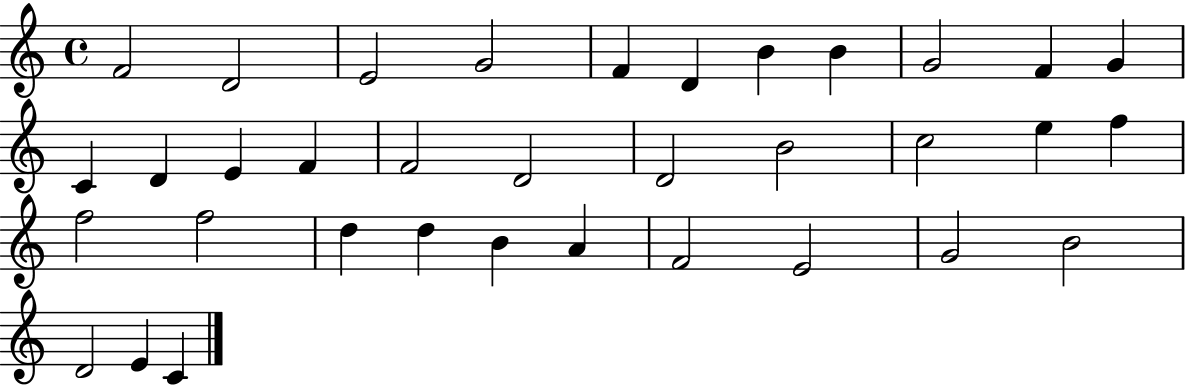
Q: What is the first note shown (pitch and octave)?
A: F4